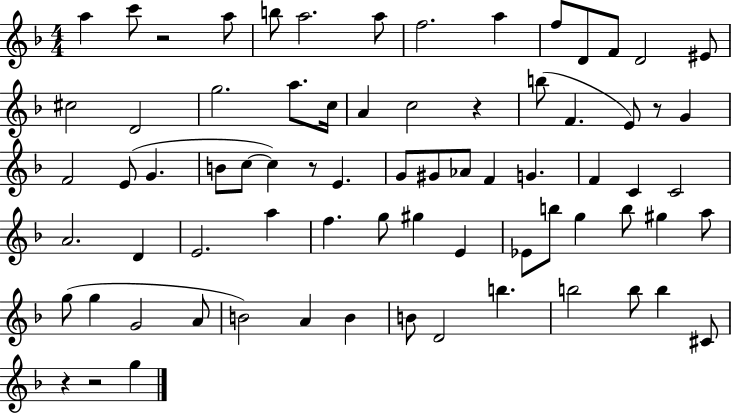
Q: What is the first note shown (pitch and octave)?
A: A5